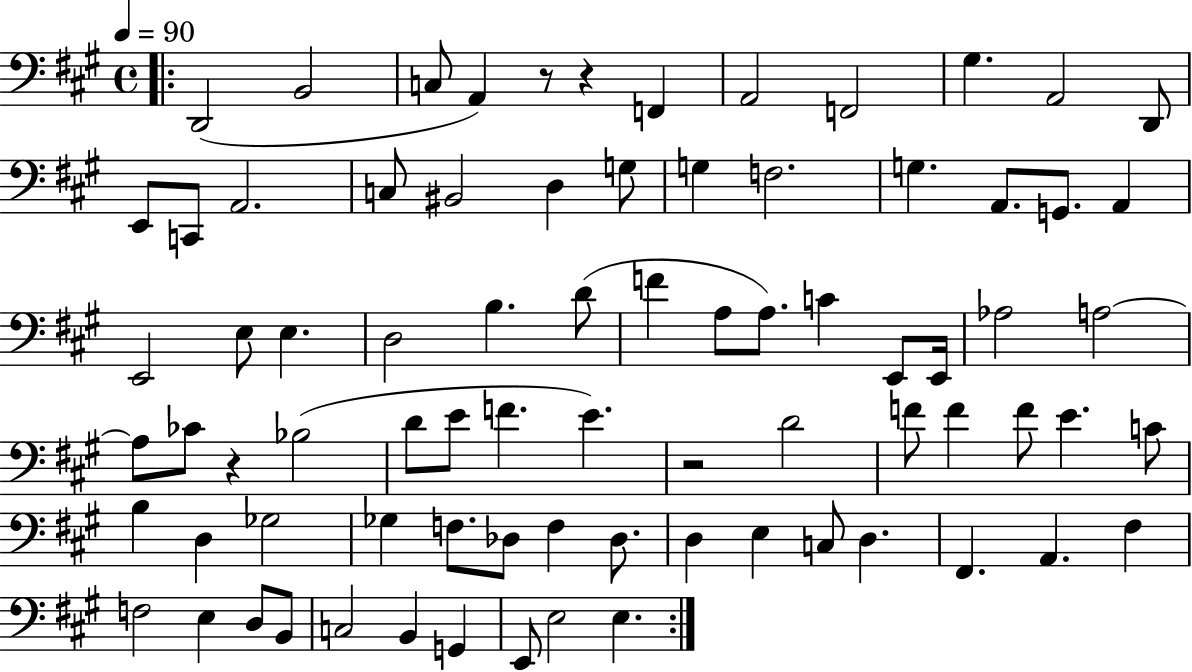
X:1
T:
M:C
L:1/8
Q:1/4=90
K:A clef=bass
|: (D,,4 B,,4 | =C, A,,2) z z2 =F,,2 | A,,4 =F,,4 | G,3 A,,4 D,, |
E,, =C,, A,,6 | =C, ^B,,4 D,2 =G, | =G,2 =F,6 | =G,3 A,,3/2 =G,,3/2 A,,2 |
E,,4 E, E,3 | D,4 B,3 (D | =F2 A, A,3/2) =C2 E,, E,,/2 | _A,4 =A,4- |
A, _C z2 (_B,4 | D E =F3 E3) | z4 D4 | =F =F2 =F E3 =C |
B,2 D,2 _G,4 | _G,2 =F,3/2 _D, =F,2 _D,3/2 | D,2 E,2 =C, D,3 | F,,3 A,,3 F,2 |
=F,4 E,2 D, B,, | =C,4 B,,2 =G,,2 | E,, E,4 E,3 :|